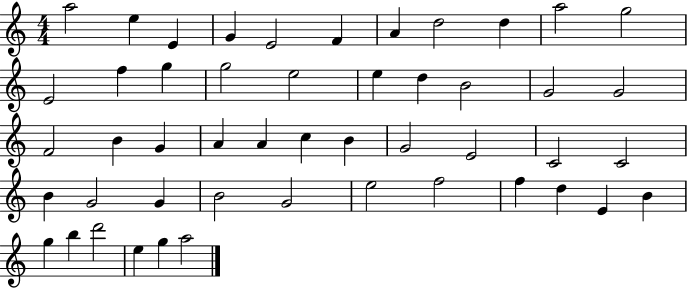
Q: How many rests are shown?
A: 0